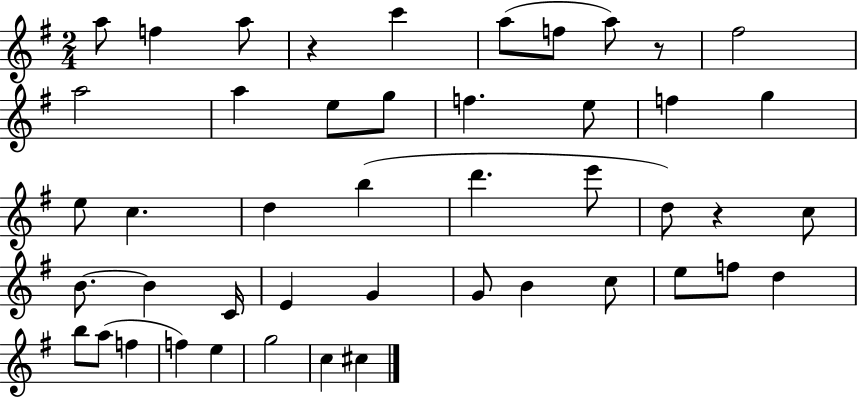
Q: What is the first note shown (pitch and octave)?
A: A5